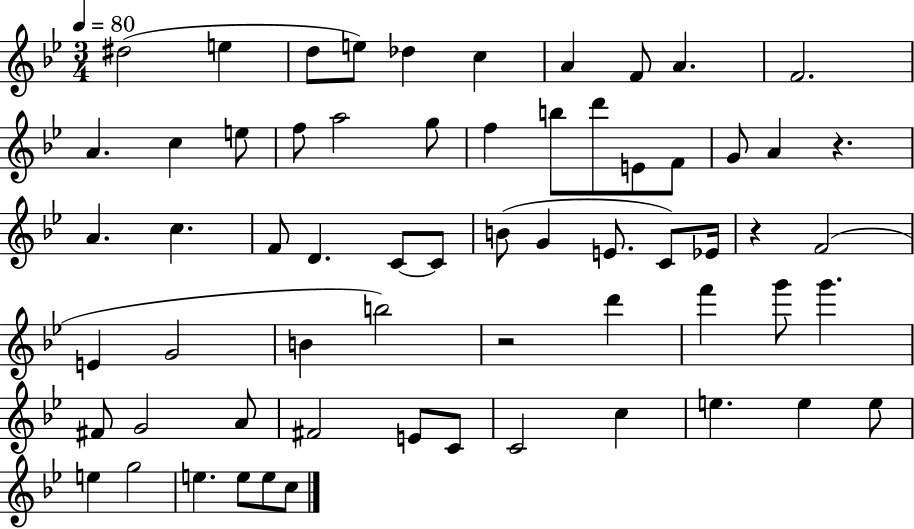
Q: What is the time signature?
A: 3/4